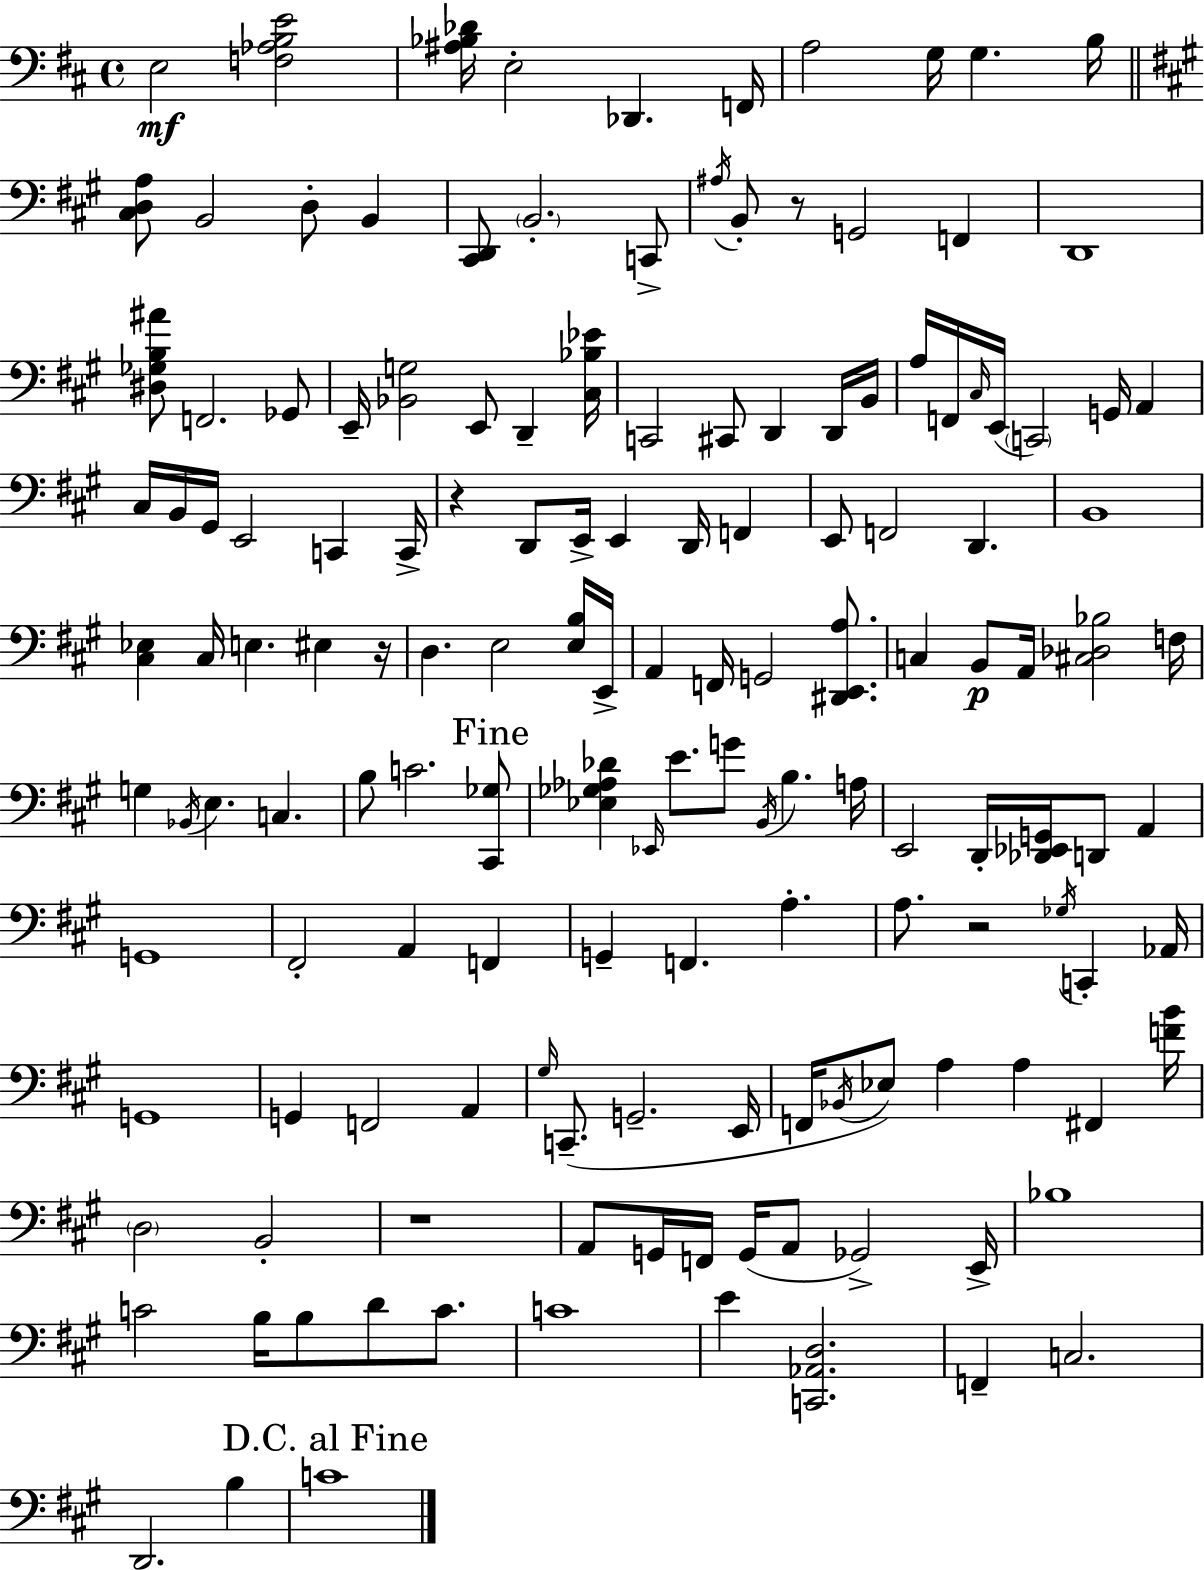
{
  \clef bass
  \time 4/4
  \defaultTimeSignature
  \key d \major
  e2\mf <f aes b e'>2 | <ais bes des'>16 e2-. des,4. f,16 | a2 g16 g4. b16 | \bar "||" \break \key a \major <cis d a>8 b,2 d8-. b,4 | <cis, d,>8 \parenthesize b,2.-. c,8-> | \acciaccatura { ais16 } b,8-. r8 g,2 f,4 | d,1 | \break <dis ges b ais'>8 f,2. ges,8 | e,16-- <bes, g>2 e,8 d,4-- <cis bes ees'>16 | c,2 cis,8 d,4 d,16 b,16 | a16 f,16 \grace { cis16 }( e,16 \parenthesize c,2) g,16 a,4 | \break cis16 b,16 gis,16 e,2 c,4 c,16-> | r4 d,8 e,16-> e,4 d,16 f,4 | e,8 f,2 d,4. | b,1 | \break <cis ees>4 cis16 e4. eis4 r16 | d4. e2 <e b>16 e,16-> | a,4 f,16 g,2 <dis, e, a>8. | c4 b,8\p a,16 <cis des bes>2 f16 | \break g4 \acciaccatura { bes,16 } e4. c4. | b8 c'2. <cis, ges>8 | \once \override Score.RehearsalMark.break-visibility = #begin-of-line-invisible \once \override Score.RehearsalMark.self-alignment-X = #RIGHT \mark "Fine" <ees ges aes des'>4 \grace { ees,16 } e'8. g'8 \acciaccatura { b,16 } b4. a16 | e,2 d,16-. <des, ees, g,>16 d,8 a,4 | \break g,1 | fis,2-. a,4 f,4 | g,4-- f,4. a4.-. | a8. r2 \acciaccatura { ges16 } c,4-. aes,16 | \break g,1 | g,4 f,2 a,4 | \grace { gis16 } c,8.--( g,2.-- e,16 | f,16 \acciaccatura { bes,16 }) ees8 a4 a4 fis,4 <f' b'>16 | \break \parenthesize d2 b,2-. | r1 | a,8 g,16 f,16 g,16( a,8 ges,2->) e,16-> | bes1 | \break c'2 b16 b8 d'8 c'8. | c'1 | e'4 <c, aes, d>2. | f,4-- c2. | \break d,2. b4 | c'1 | \once \override Score.RehearsalMark.break-visibility = #begin-of-line-invisible \once \override Score.RehearsalMark.self-alignment-X = #RIGHT \mark "D.C. al Fine" \bar "|."
}